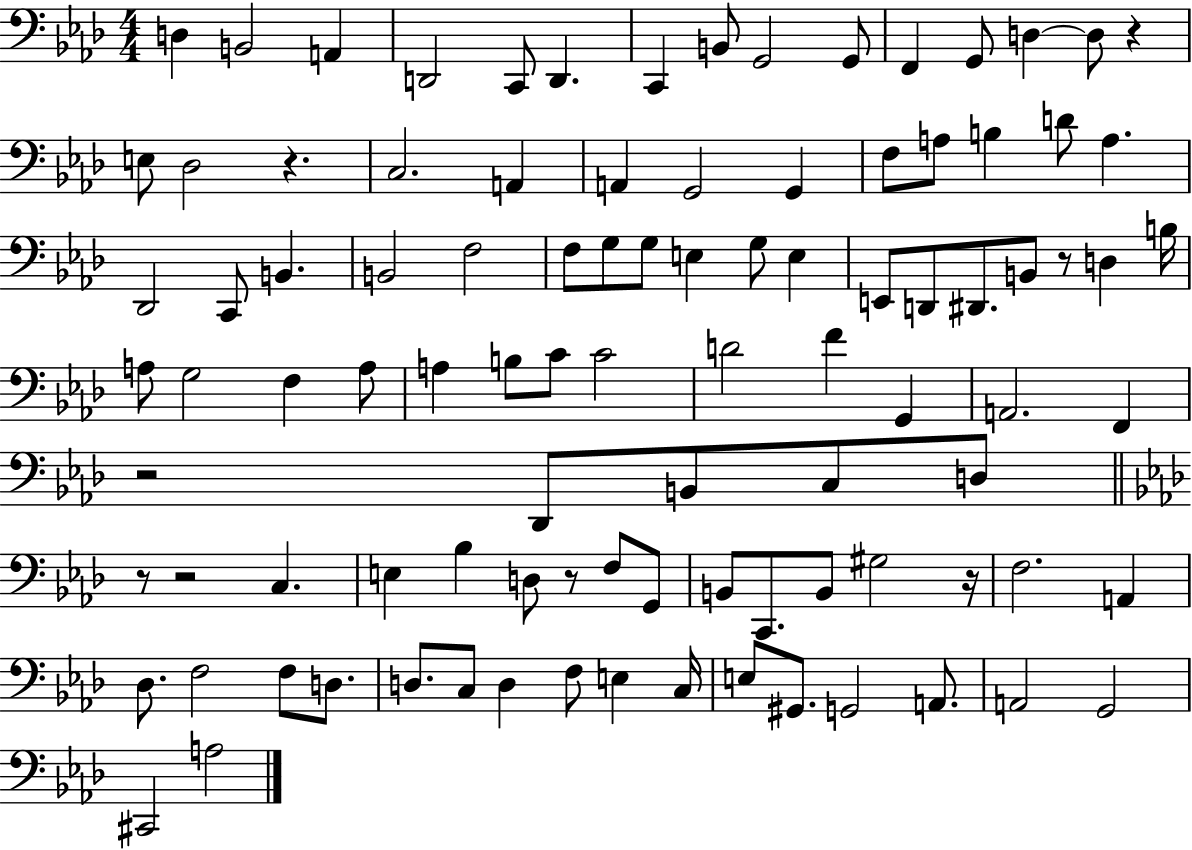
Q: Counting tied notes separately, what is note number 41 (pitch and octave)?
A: B2